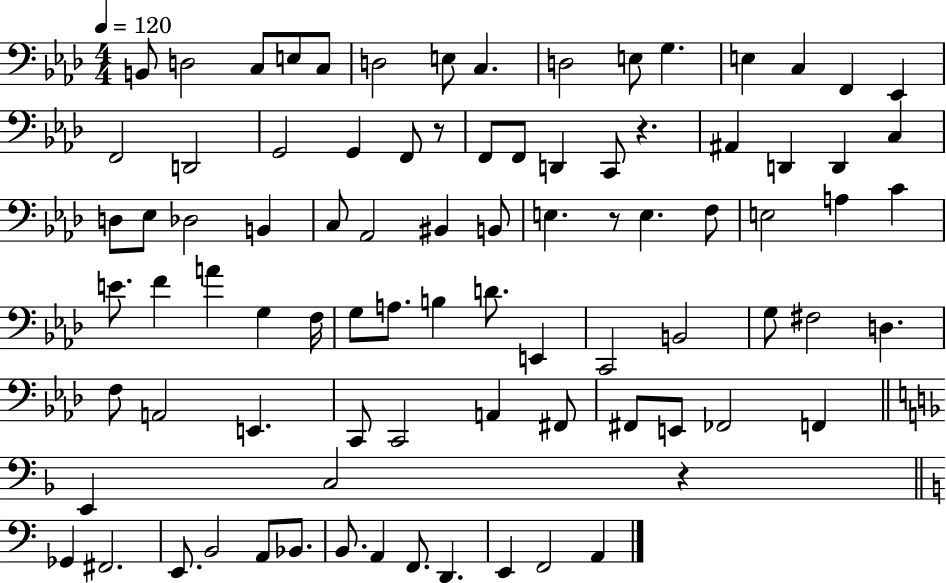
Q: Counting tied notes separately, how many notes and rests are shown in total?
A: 87